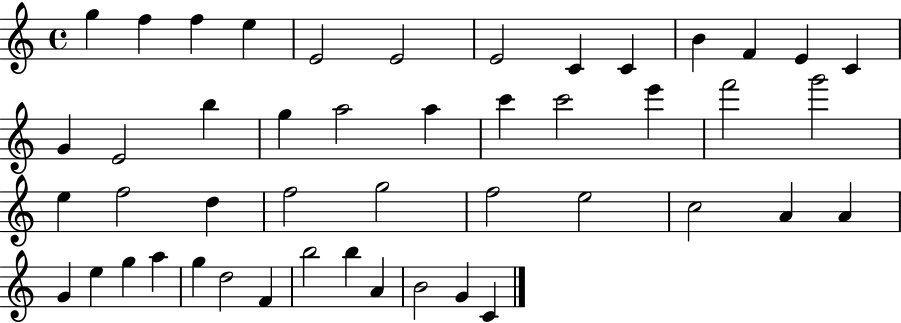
{
  \clef treble
  \time 4/4
  \defaultTimeSignature
  \key c \major
  g''4 f''4 f''4 e''4 | e'2 e'2 | e'2 c'4 c'4 | b'4 f'4 e'4 c'4 | \break g'4 e'2 b''4 | g''4 a''2 a''4 | c'''4 c'''2 e'''4 | f'''2 g'''2 | \break e''4 f''2 d''4 | f''2 g''2 | f''2 e''2 | c''2 a'4 a'4 | \break g'4 e''4 g''4 a''4 | g''4 d''2 f'4 | b''2 b''4 a'4 | b'2 g'4 c'4 | \break \bar "|."
}